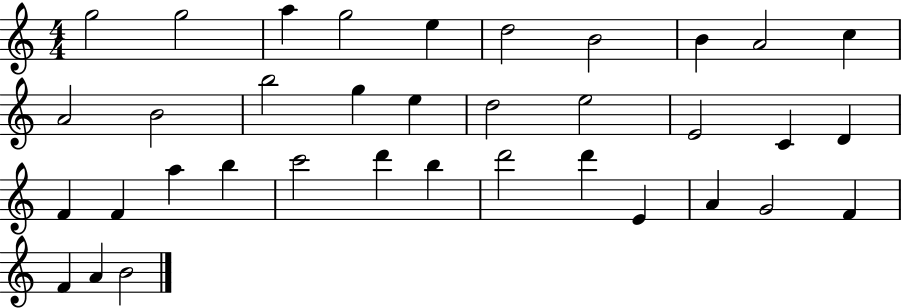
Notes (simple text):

G5/h G5/h A5/q G5/h E5/q D5/h B4/h B4/q A4/h C5/q A4/h B4/h B5/h G5/q E5/q D5/h E5/h E4/h C4/q D4/q F4/q F4/q A5/q B5/q C6/h D6/q B5/q D6/h D6/q E4/q A4/q G4/h F4/q F4/q A4/q B4/h